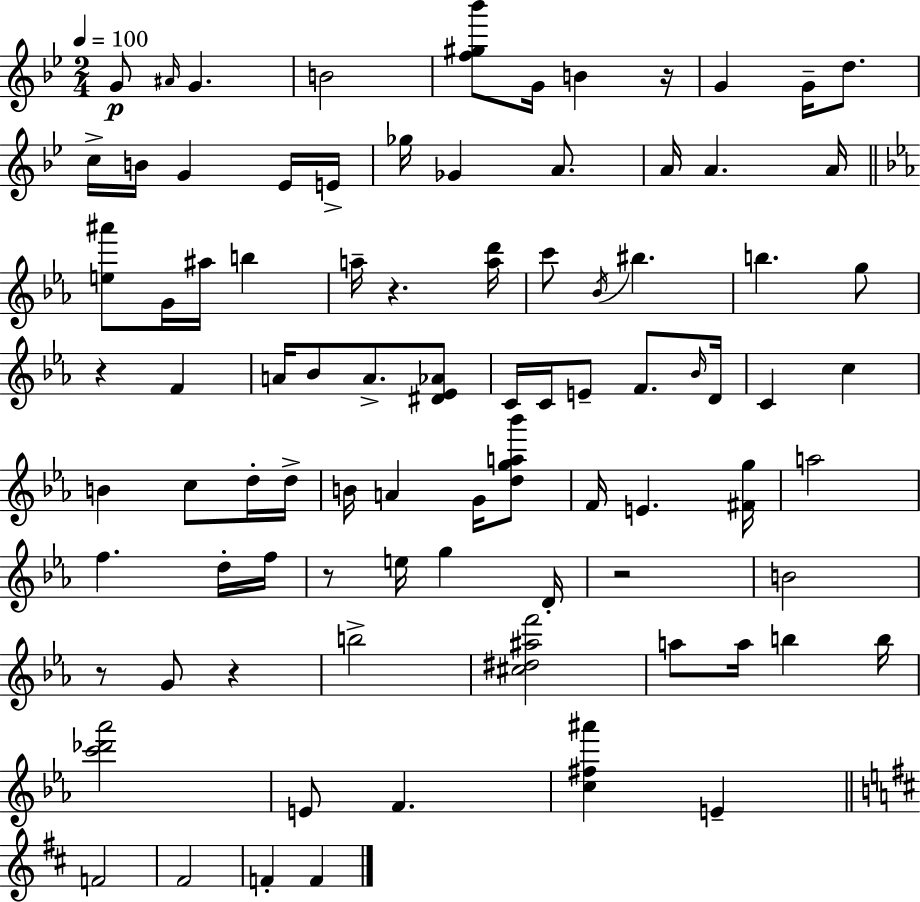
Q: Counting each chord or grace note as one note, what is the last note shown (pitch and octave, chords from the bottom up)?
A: F4